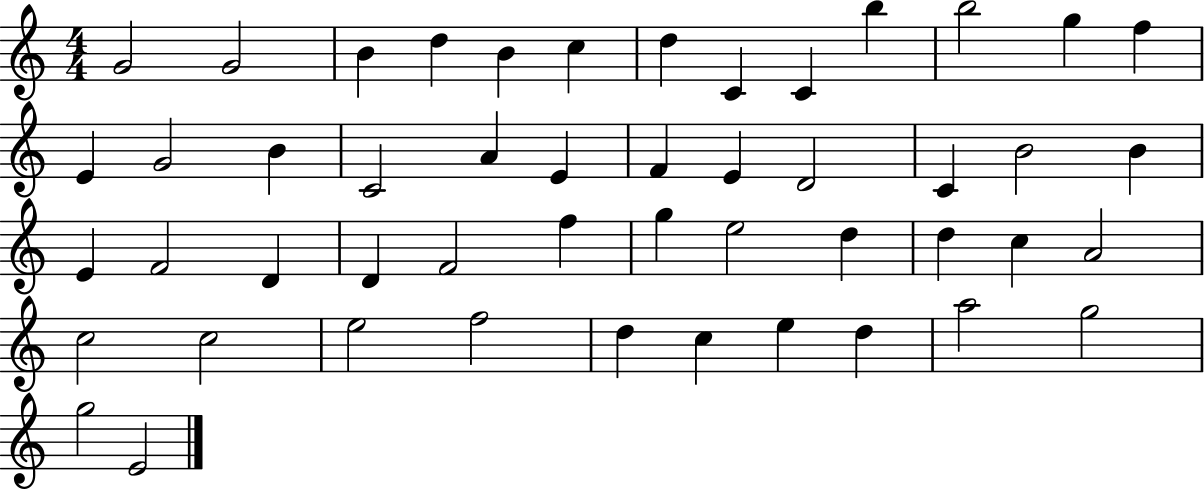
X:1
T:
M:4/4
L:1/8
K:C
G4 G4 | B2 d2 B2 c2 | d2 C2 C2 b2 | b4 g2 f2 |
E2 G4 B2 | C4 A2 E2 | F2 E2 D4 | C2 B4 B2 |
E2 F4 D2 | D2 F4 f2 | g2 e4 d2 | d2 c2 A4 |
c4 c4 | e4 f4 | d2 c2 e2 d2 | a4 g4 |
g4 E4 |]